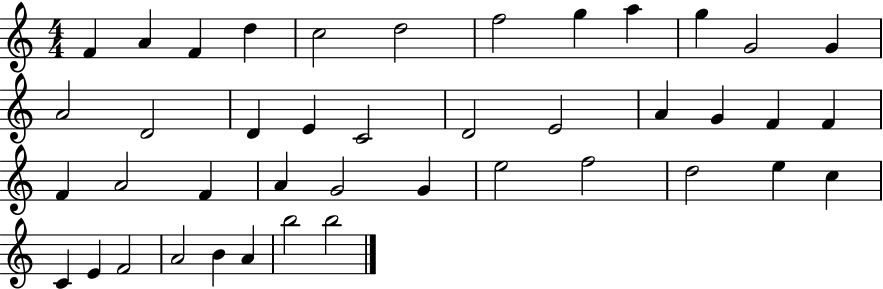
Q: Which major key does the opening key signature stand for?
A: C major